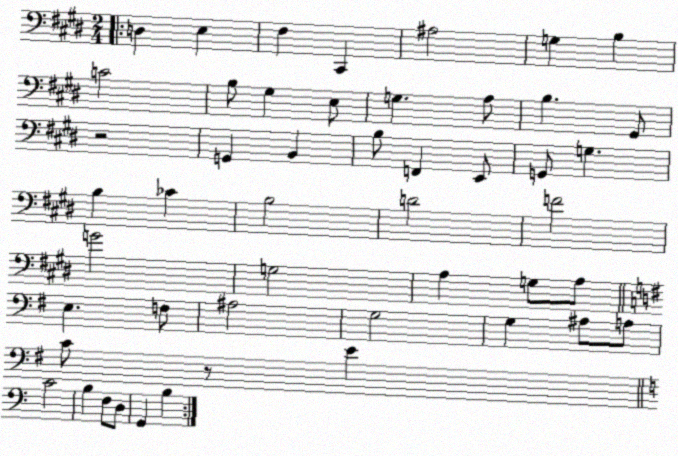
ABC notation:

X:1
T:
M:2/4
L:1/8
K:E clef=bass
|: =D,2 E,2 | F,2 C,,2 | ^A,4 | =G,2 B,2 |
=C4 | B, G,2 E, | =G,3 A, | B,3 G,, |
z4 | =G,,2 B,,2 | B, =F,,2 E,, | =G,, =G,3 |
B,2 _C2 | B,4 | =D4 | =F4 |
=G4 | =G,4 | A,2 =G, A, ||
K:Em clef=bass
E,3 =F, | ^A,4 | G,4 | G,2 ^A, =A, |
C z E2 ||
K:C clef=bass
C4 | B,2 F, D, | G,,2 B,2 :|